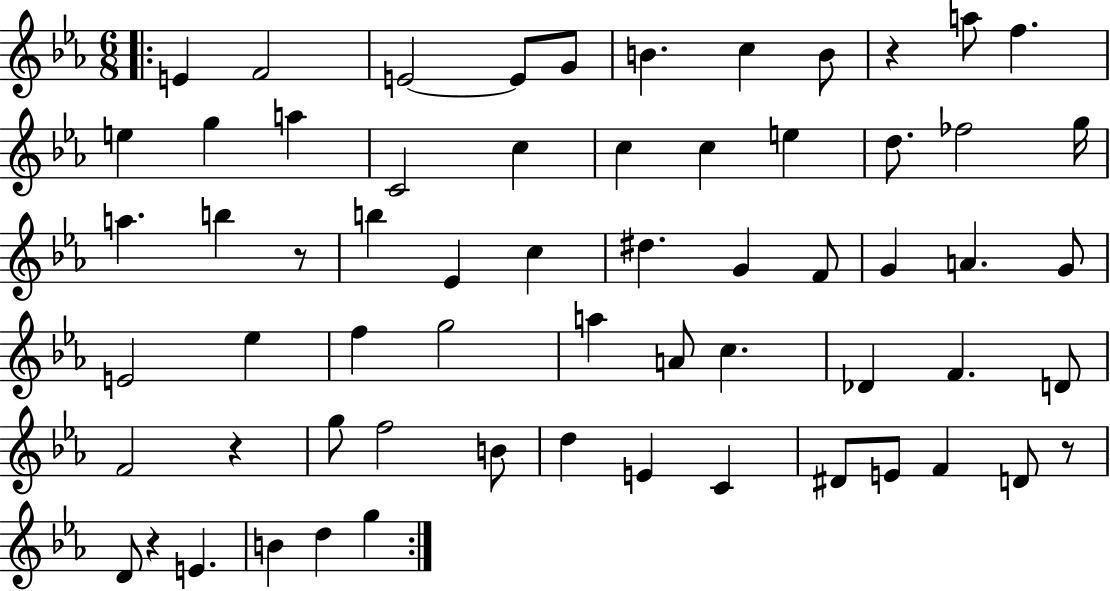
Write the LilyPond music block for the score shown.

{
  \clef treble
  \numericTimeSignature
  \time 6/8
  \key ees \major
  \repeat volta 2 { \bar ".|:" e'4 f'2 | e'2~ e'8 g'8 | b'4. c''4 b'8 | r4 a''8 f''4. | \break e''4 g''4 a''4 | c'2 c''4 | c''4 c''4 e''4 | d''8. fes''2 g''16 | \break a''4. b''4 r8 | b''4 ees'4 c''4 | dis''4. g'4 f'8 | g'4 a'4. g'8 | \break e'2 ees''4 | f''4 g''2 | a''4 a'8 c''4. | des'4 f'4. d'8 | \break f'2 r4 | g''8 f''2 b'8 | d''4 e'4 c'4 | dis'8 e'8 f'4 d'8 r8 | \break d'8 r4 e'4. | b'4 d''4 g''4 | }
}